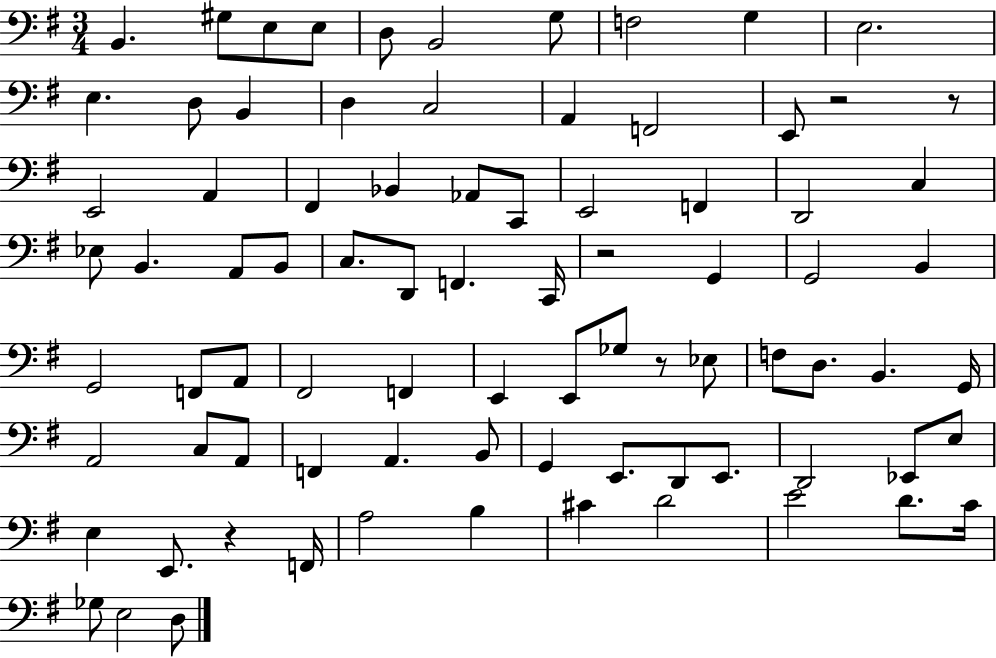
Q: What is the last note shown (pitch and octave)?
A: D3